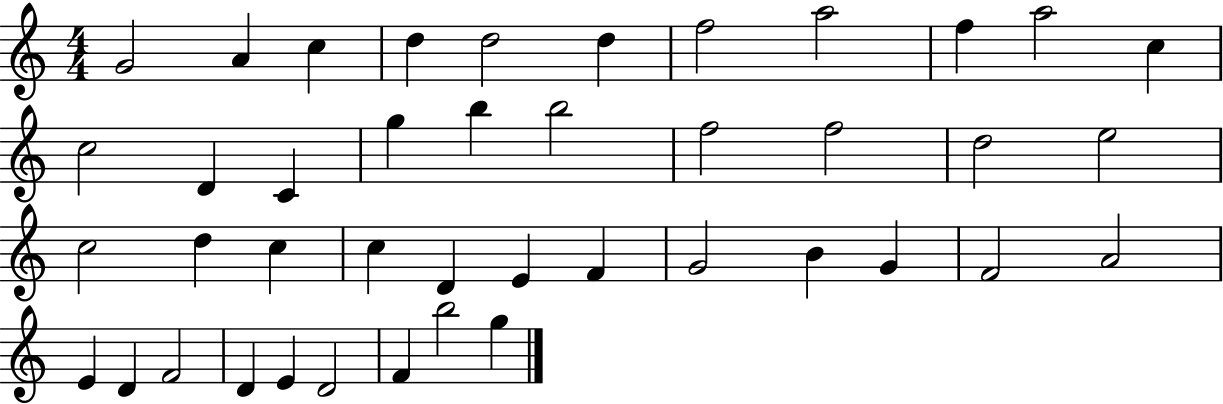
{
  \clef treble
  \numericTimeSignature
  \time 4/4
  \key c \major
  g'2 a'4 c''4 | d''4 d''2 d''4 | f''2 a''2 | f''4 a''2 c''4 | \break c''2 d'4 c'4 | g''4 b''4 b''2 | f''2 f''2 | d''2 e''2 | \break c''2 d''4 c''4 | c''4 d'4 e'4 f'4 | g'2 b'4 g'4 | f'2 a'2 | \break e'4 d'4 f'2 | d'4 e'4 d'2 | f'4 b''2 g''4 | \bar "|."
}